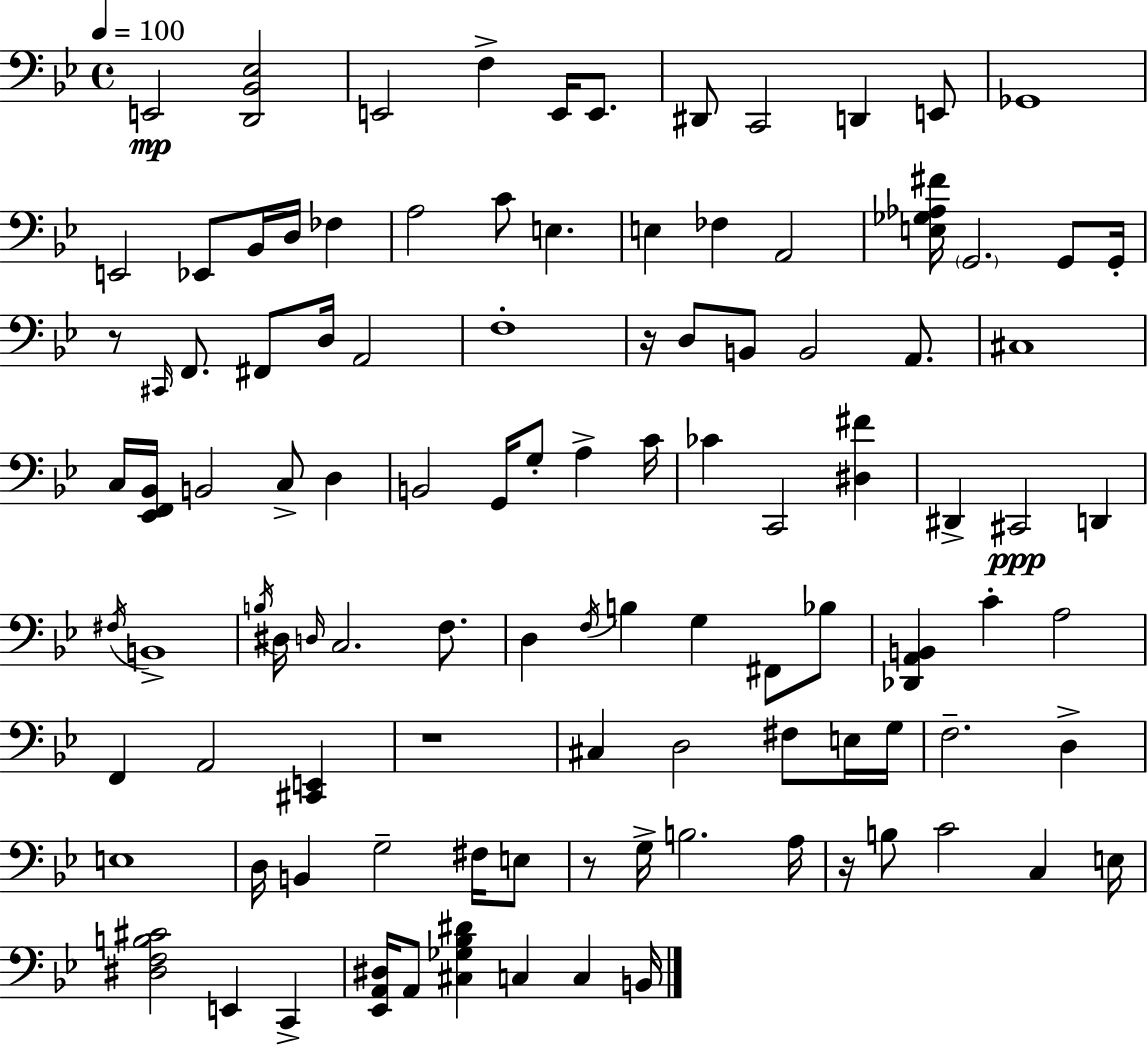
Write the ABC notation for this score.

X:1
T:
M:C
L:1/8
Q:1/4=100
K:Gm clef=bass
!mp!=E,,4 [D,,B,,_E,]4 | =E,,4 !accent!F,2 =E,,/2 =E,,3/2 | ^D,, C,,4 =D,,2 =E,, | _G,,8 |
=E,,4 _E,, B,,/2 D,/2 _F,2 | A,4 C =E,3 | =E,2 _F,2 A,,4 | [=E,_G,_A,^F]/2 =G,,6 =G,, .=G,,/2 |
z {^C,,/2} F,,3/2 ^F,, D,/2 A,,4 | .F,8 | z/2 D, =B,, =B,,4 A,,3/2 | ^C,8 |
C,/2 [E,,F,,B,,]/2 =B,,4 !accent!C, D,2 | =B,,4 G,,/2 .G, !accent!A,2 C/2 | _C2 =C,,4 [^D,^F]2 | !accent!^D,,2 !ppp!^C,,4 =D,,2 |
{/^F,/2} !accent!=B,,8 | {/=B,/2} ^D,/2 {=D,/2} C,6 F,3/2 | D,2 {/F,/2} =B,2 G,2 ^F,, _B, | [_D,,A,,=B,,]2 .C2 A,4 |
F,,2 A,,4 [^C,,=E,,]2 | z8 | ^C,2 D,4 ^F, =E,/2 G,/2 | !tenuto!F,6 !accent!D,2 |
=E,8 | D,/2 =B,,2 !tenuto!G,4 ^F,/2 =E, | z !accent!G,/2 =B,6 A,/2 | z/2 =B, C4 C,2 =E,/2 |
[^D,F,=B,^C]4 =E,,2 !accent!=C,,2 | [E,,A,,^D,]/2 A,, [^C,_G,B,^D]2 =C,2 =C,2 =B,,/2 |]